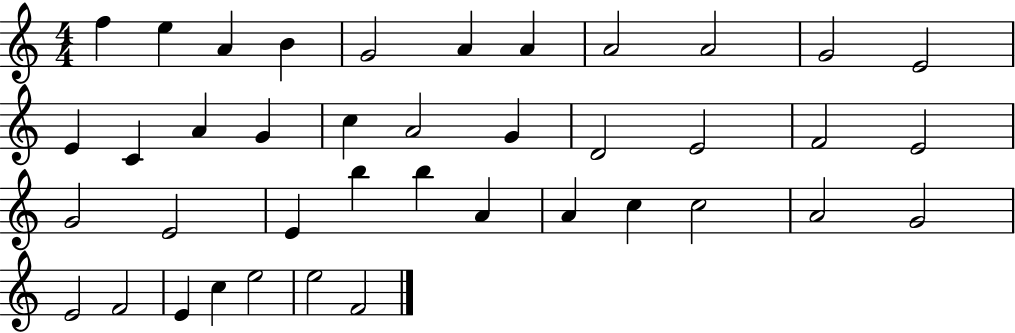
X:1
T:
M:4/4
L:1/8
K:C
f2 e2 A2 B2 | G4 A2 A2 | A4 A4 | G4 E4 |
E2 C2 A2 G2 | c2 A4 G2 | D4 E4 | F4 E4 |
G4 E4 | E2 b2 b2 A2 | A2 c2 c4 | A4 G4 |
E4 F4 | E2 c2 e4 | e4 F4 |]